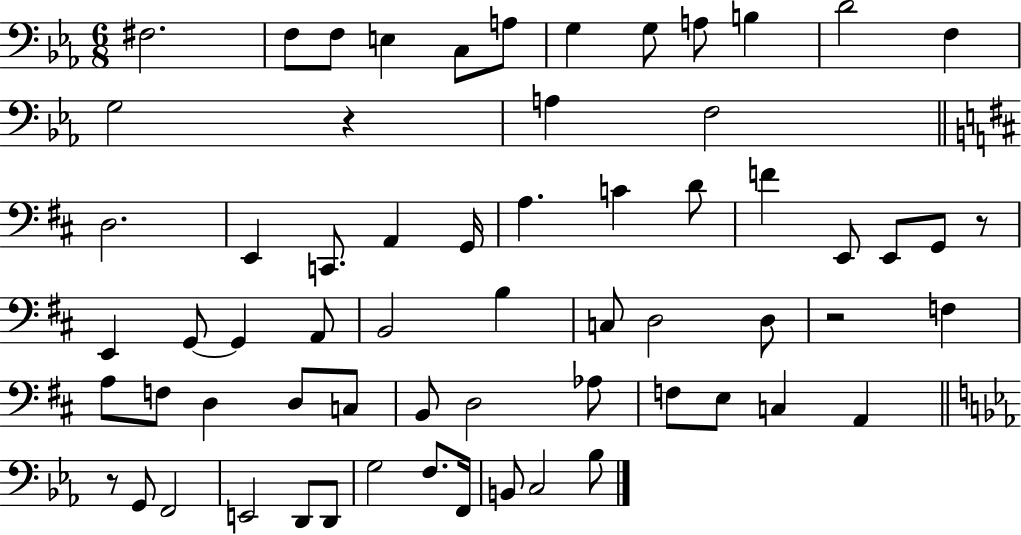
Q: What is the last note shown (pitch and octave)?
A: Bb3